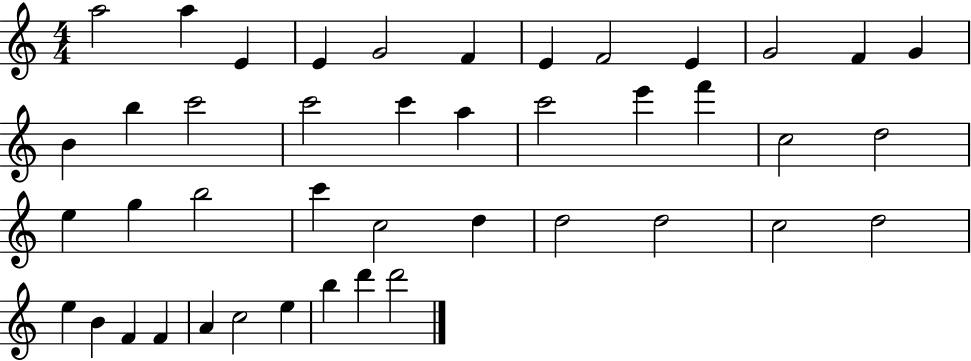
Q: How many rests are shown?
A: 0